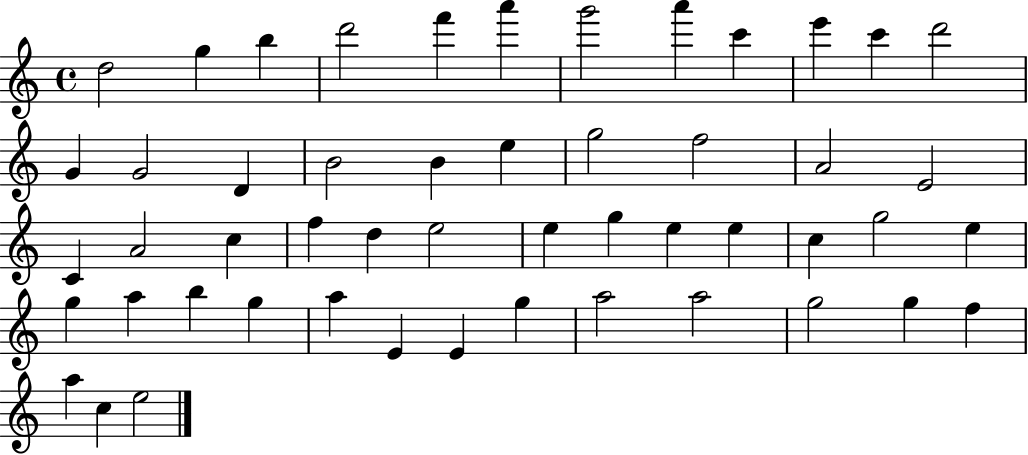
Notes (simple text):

D5/h G5/q B5/q D6/h F6/q A6/q G6/h A6/q C6/q E6/q C6/q D6/h G4/q G4/h D4/q B4/h B4/q E5/q G5/h F5/h A4/h E4/h C4/q A4/h C5/q F5/q D5/q E5/h E5/q G5/q E5/q E5/q C5/q G5/h E5/q G5/q A5/q B5/q G5/q A5/q E4/q E4/q G5/q A5/h A5/h G5/h G5/q F5/q A5/q C5/q E5/h